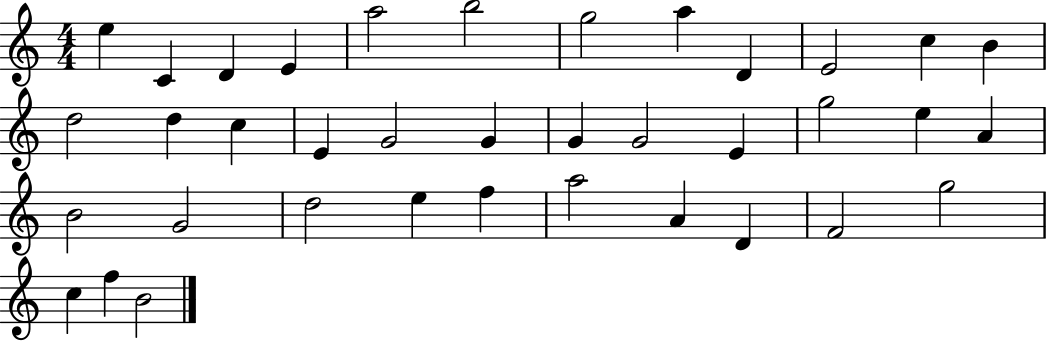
{
  \clef treble
  \numericTimeSignature
  \time 4/4
  \key c \major
  e''4 c'4 d'4 e'4 | a''2 b''2 | g''2 a''4 d'4 | e'2 c''4 b'4 | \break d''2 d''4 c''4 | e'4 g'2 g'4 | g'4 g'2 e'4 | g''2 e''4 a'4 | \break b'2 g'2 | d''2 e''4 f''4 | a''2 a'4 d'4 | f'2 g''2 | \break c''4 f''4 b'2 | \bar "|."
}